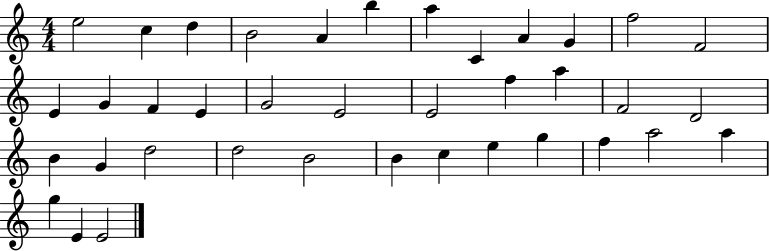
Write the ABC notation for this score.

X:1
T:
M:4/4
L:1/8
K:C
e4 c2 d2 | B4 A2 b2 | a2 C2 A2 G2 | f4 F4 |
E2 G2 F2 E2 | G4 E4 | E4 f2 a2 | F4 D4 |
B2 G2 d4 | d4 B4 | B2 c2 e2 g2 | f2 a4 a2 |
g2 E2 E4 |]